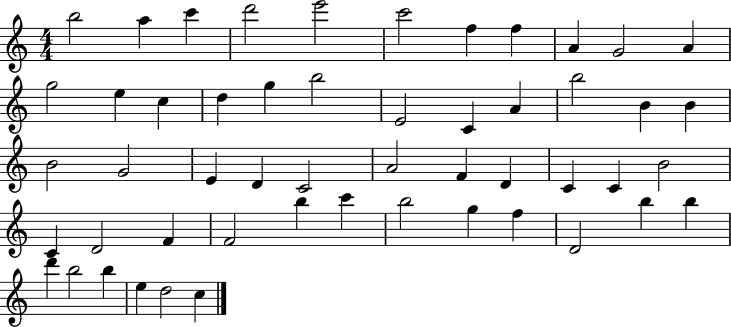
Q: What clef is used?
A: treble